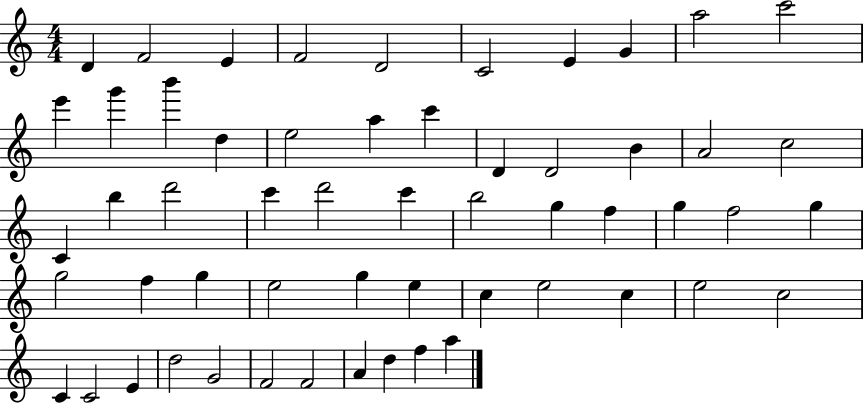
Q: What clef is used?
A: treble